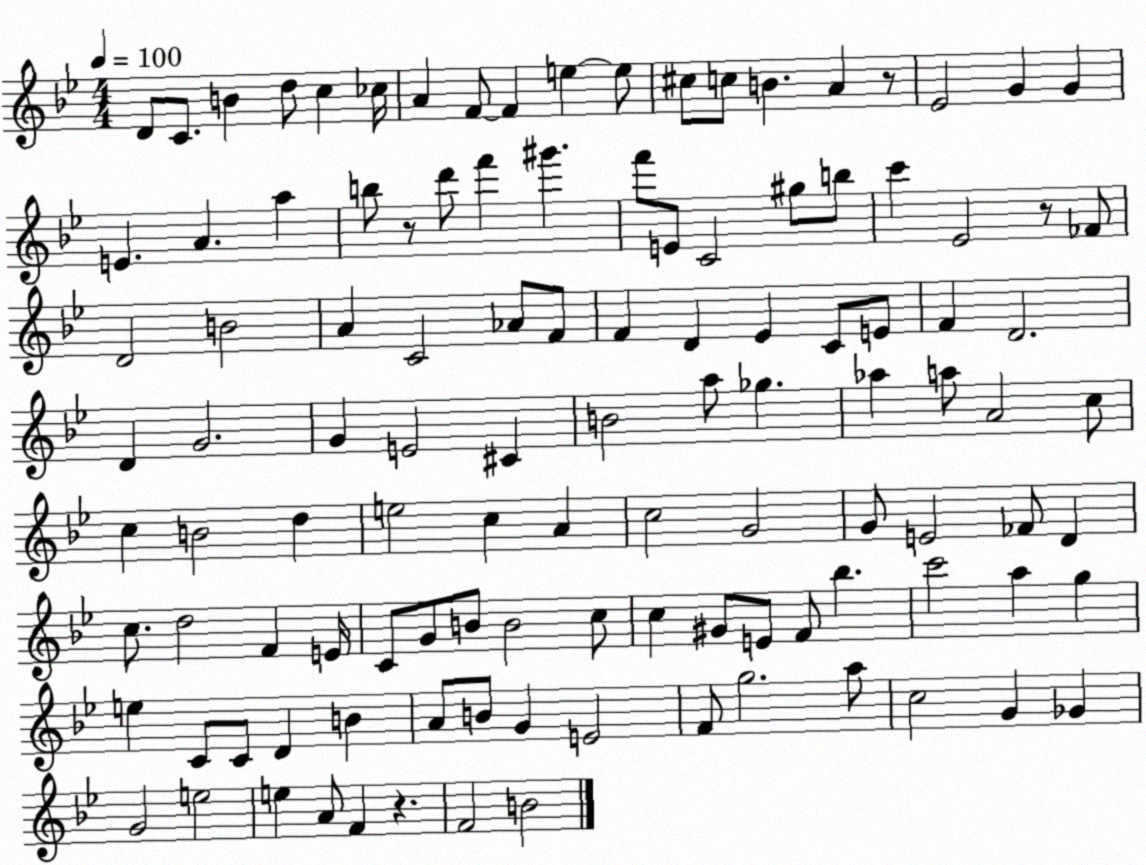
X:1
T:
M:4/4
L:1/8
Q:1/4=100
K:Bb
D C3/2 =B2 d c2 _c/2 | A2 F- F2 =e2- =e | ^c =c =B3 A2 z | E4 G2 G2 |
=E3 A3 a2 | =b z d' f'2 ^g'3 | f' =E C4 ^g =b | c'2 E4 z _F |
D4 =B4 | A2 C4 _A F | F2 D2 E2 C =E | F2 D6 |
D2 G6 | G2 =E4 ^C2 | =B4 a _g3 | _a2 =a =A4 c |
c2 =B4 d2 | =e4 c2 A2 | c4 G4 | G =E4 _F D2 |
c3/2 d4 F2 =E/2 | C G =B =B4 c | c2 ^G =E F b3 | c'4 a2 g2 |
=e2 C C D2 =B2 | A =B G2 =E4 | F g6 a | c4 G2 _G2 |
G4 =e4 | =e2 A F2 z3 | F4 =B4 |]